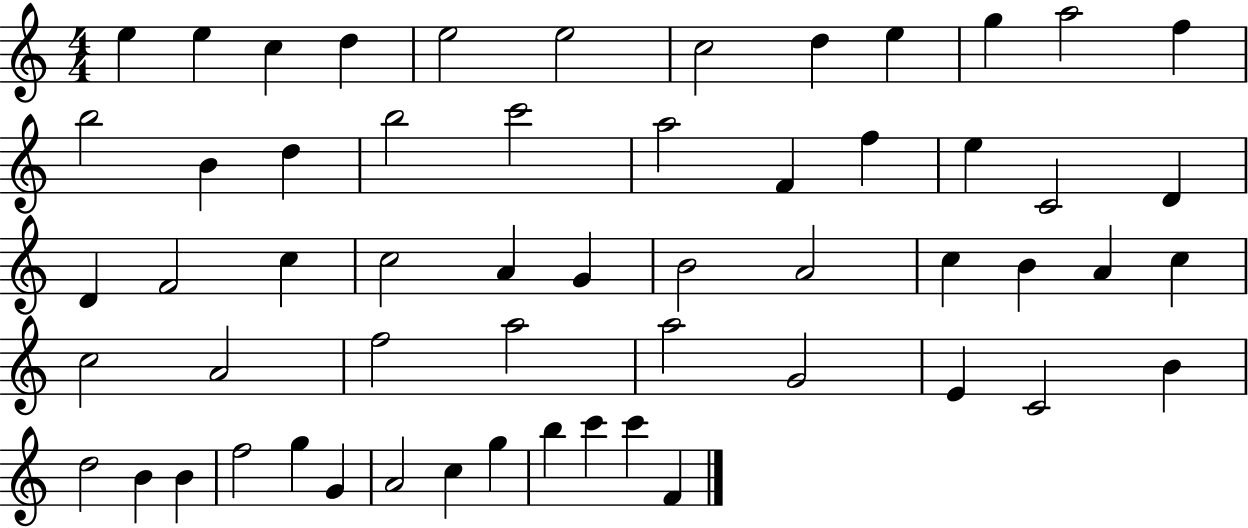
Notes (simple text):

E5/q E5/q C5/q D5/q E5/h E5/h C5/h D5/q E5/q G5/q A5/h F5/q B5/h B4/q D5/q B5/h C6/h A5/h F4/q F5/q E5/q C4/h D4/q D4/q F4/h C5/q C5/h A4/q G4/q B4/h A4/h C5/q B4/q A4/q C5/q C5/h A4/h F5/h A5/h A5/h G4/h E4/q C4/h B4/q D5/h B4/q B4/q F5/h G5/q G4/q A4/h C5/q G5/q B5/q C6/q C6/q F4/q